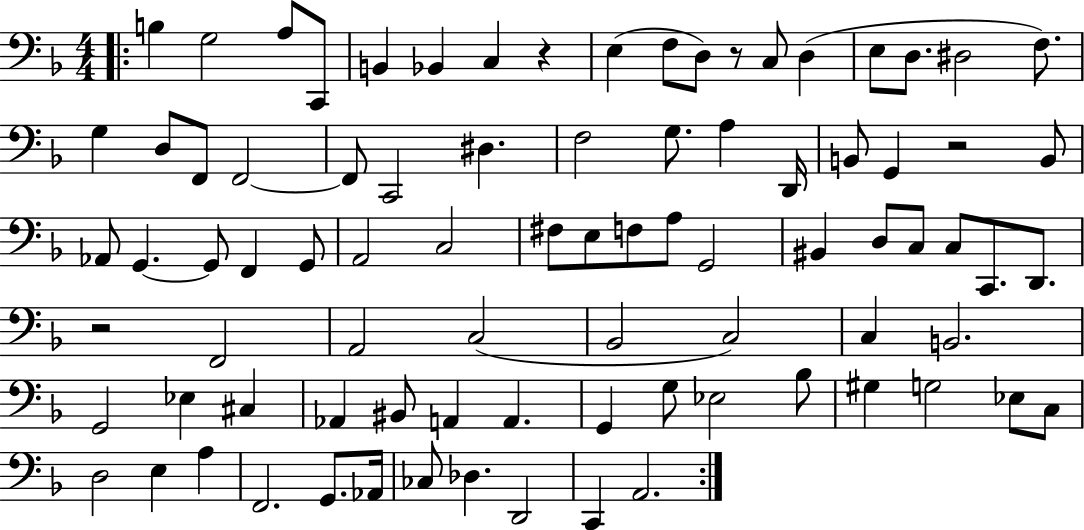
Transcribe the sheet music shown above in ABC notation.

X:1
T:
M:4/4
L:1/8
K:F clef=bass
|: =B,2 G,4 A, C,, | =B,,2 _B,,2 C,2 z2 | (E,2 F, D,) z C, (D,2 | E, D,3/2 ^D,4 F,3/2) |
G,2 D, F,, F,,4- | F,, C,,4 ^D,3 | F,4 G,3/2 A,2 D,,/2 | =B,, G,,2 z4 =B,, |
_A,, G,,3- G,, F,,2 G,, | A,,4 C,4 | ^F, E, =F, A, G,,4 | ^B,,2 D, C, C, C,,3/2 D,,3/2 |
z4 F,,4 | A,,4 (C,4 | B,,4 C,4) | C,2 =B,,6 |
G,,4 _E,2 ^C,2 | _A,,2 ^B,, =A,,2 =A,,3 | G,,2 G, _E,4 B, | ^G,2 =G,4 _E, C, |
D,4 E,2 A,2 | F,,6 G,,3/2 _A,,/2 | _C, _D,3 =D,,4 | C,,2 A,,6 :|